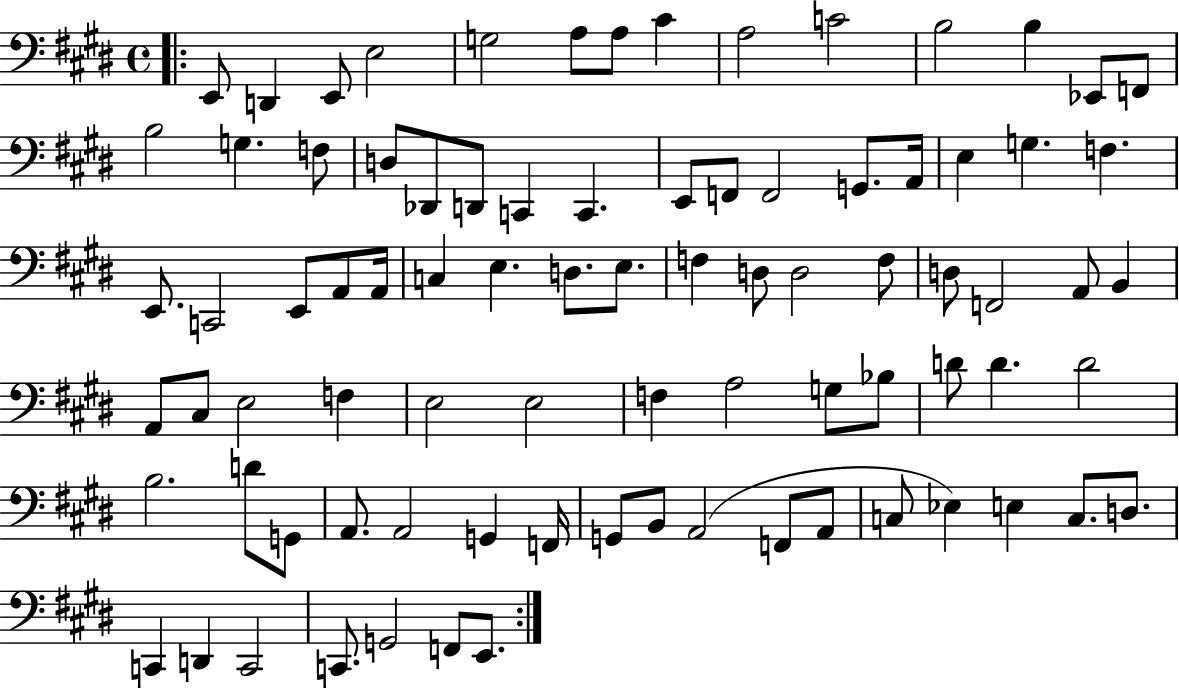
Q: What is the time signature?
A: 4/4